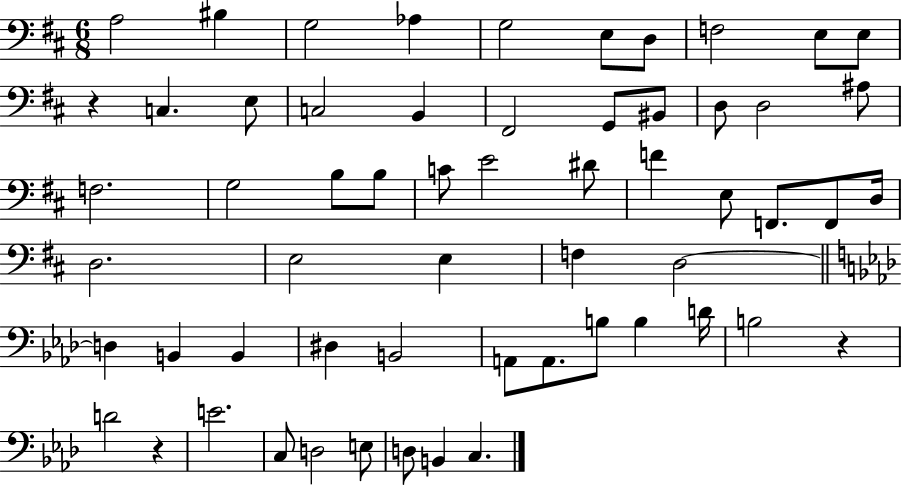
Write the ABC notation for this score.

X:1
T:
M:6/8
L:1/8
K:D clef=bass
A,4 ^B,2 | G,4 _A,2 | G,4 E, D, | =F,4 E, E, |
z2 =C,3 E, | =C,4 B,,2 | F,,4 G,, ^B,, | D, D,4 ^A, |
=F,6 | G,4 B, B, | =C E4 ^D | =F2 E, =F,,3/2 =F,, D,/2 |
D,6 | E,4 E,2 | =F,2 D,4- ||
K:Ab clef=bass
=D,2 =B,,2 =B,,2 | ^D,2 =B,,4 | =A,, =A,,3/2 =B, =B,2 =D/2 | =B,4 z2 |
=D4 z2 | =E6 | C, =D,4 =E, | =D, =B,,2 C,3 |]